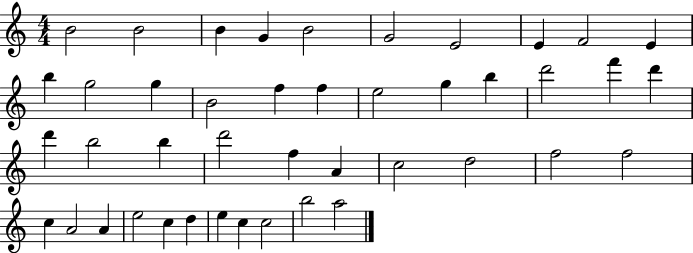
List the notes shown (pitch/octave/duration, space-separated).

B4/h B4/h B4/q G4/q B4/h G4/h E4/h E4/q F4/h E4/q B5/q G5/h G5/q B4/h F5/q F5/q E5/h G5/q B5/q D6/h F6/q D6/q D6/q B5/h B5/q D6/h F5/q A4/q C5/h D5/h F5/h F5/h C5/q A4/h A4/q E5/h C5/q D5/q E5/q C5/q C5/h B5/h A5/h